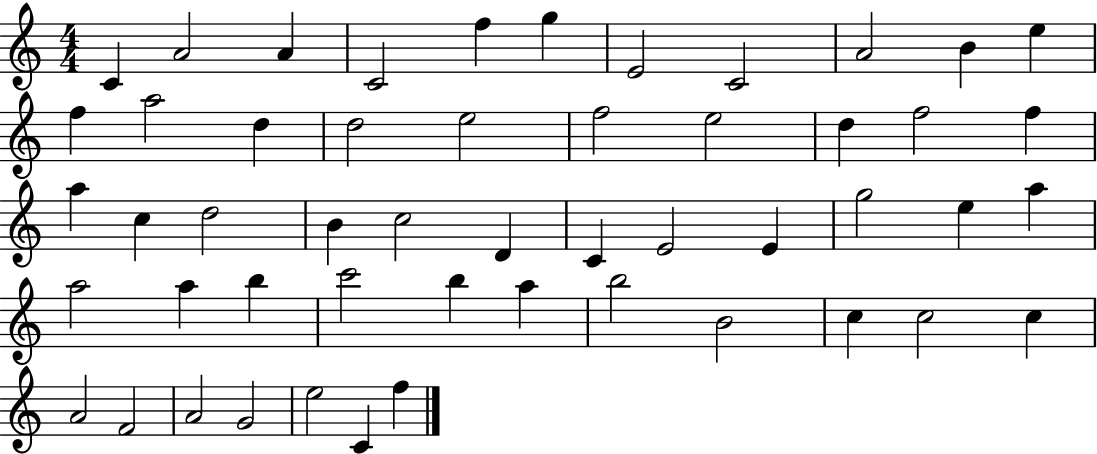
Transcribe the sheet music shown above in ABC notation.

X:1
T:
M:4/4
L:1/8
K:C
C2 A4 A2 | C4 f2 g2 | E4 C4 | A4 B2 e2 |
f2 a4 d2 | d4 e4 | f4 e4 | d2 f4 f2 |
a2 c2 d4 | B2 c4 D2 | C2 E4 E2 | g4 e2 a2 |
a4 a2 b2 | c'4 b2 a2 | b4 B4 | c2 c4 c2 |
A4 F4 | A4 G4 | e4 C2 f2 |]